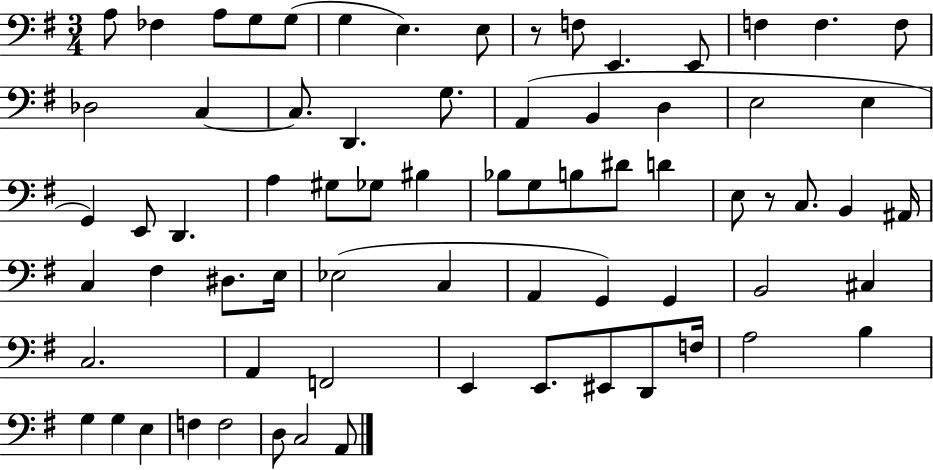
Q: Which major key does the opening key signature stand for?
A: G major